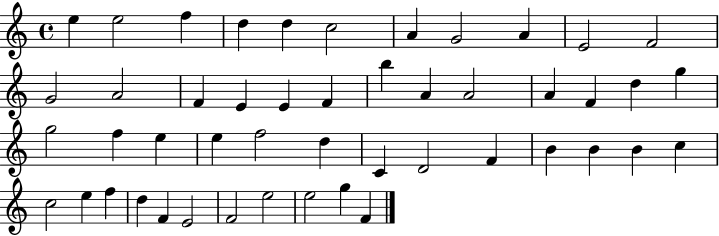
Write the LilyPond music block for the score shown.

{
  \clef treble
  \time 4/4
  \defaultTimeSignature
  \key c \major
  e''4 e''2 f''4 | d''4 d''4 c''2 | a'4 g'2 a'4 | e'2 f'2 | \break g'2 a'2 | f'4 e'4 e'4 f'4 | b''4 a'4 a'2 | a'4 f'4 d''4 g''4 | \break g''2 f''4 e''4 | e''4 f''2 d''4 | c'4 d'2 f'4 | b'4 b'4 b'4 c''4 | \break c''2 e''4 f''4 | d''4 f'4 e'2 | f'2 e''2 | e''2 g''4 f'4 | \break \bar "|."
}